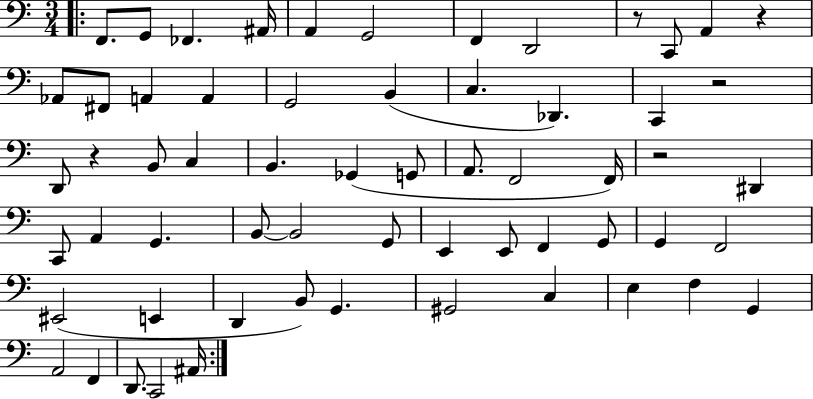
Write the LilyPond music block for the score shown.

{
  \clef bass
  \numericTimeSignature
  \time 3/4
  \key c \major
  \repeat volta 2 { \bar ".|:" f,8. g,8 fes,4. ais,16 | a,4 g,2 | f,4 d,2 | r8 c,8 a,4 r4 | \break aes,8 fis,8 a,4 a,4 | g,2 b,4( | c4. des,4.) | c,4 r2 | \break d,8 r4 b,8 c4 | b,4. ges,4( g,8 | a,8. f,2 f,16) | r2 dis,4 | \break c,8 a,4 g,4. | b,8~ b,2 g,8 | e,4 e,8 f,4 g,8 | g,4 f,2 | \break eis,2( e,4 | d,4 b,8) g,4. | gis,2 c4 | e4 f4 g,4 | \break a,2 f,4 | d,8. c,2 ais,16 | }
}